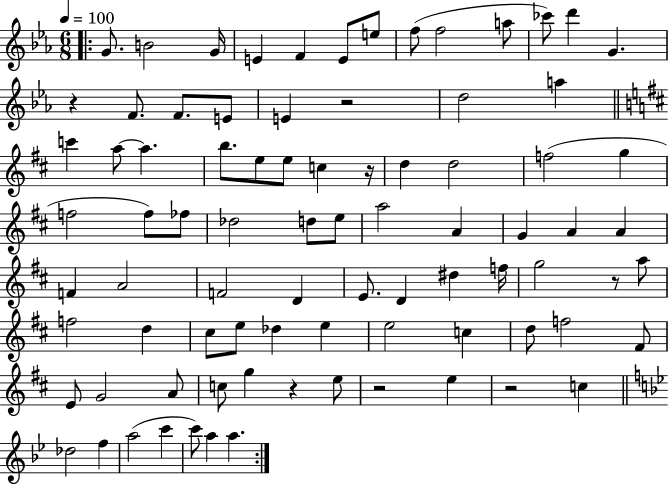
{
  \clef treble
  \numericTimeSignature
  \time 6/8
  \key ees \major
  \tempo 4 = 100
  \repeat volta 2 { \bar ".|:" g'8. b'2 g'16 | e'4 f'4 e'8 e''8 | f''8( f''2 a''8 | ces'''8) d'''4 g'4. | \break r4 f'8. f'8. e'8 | e'4 r2 | d''2 a''4 | \bar "||" \break \key b \minor c'''4 a''8~ a''4. | b''8. e''8 e''8 c''4 r16 | d''4 d''2 | f''2( g''4 | \break f''2 f''8) fes''8 | des''2 d''8 e''8 | a''2 a'4 | g'4 a'4 a'4 | \break f'4 a'2 | f'2 d'4 | e'8. d'4 dis''4 f''16 | g''2 r8 a''8 | \break f''2 d''4 | cis''8 e''8 des''4 e''4 | e''2 c''4 | d''8 f''2 fis'8 | \break e'8 g'2 a'8 | c''8 g''4 r4 e''8 | r2 e''4 | r2 c''4 | \break \bar "||" \break \key bes \major des''2 f''4 | a''2( c'''4 | c'''8) a''4 a''4. | }
}